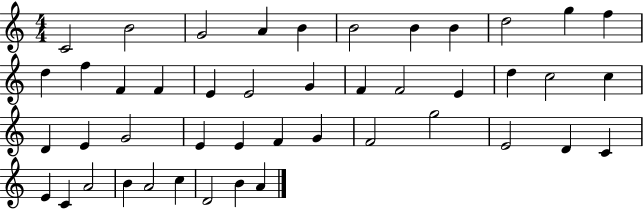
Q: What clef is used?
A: treble